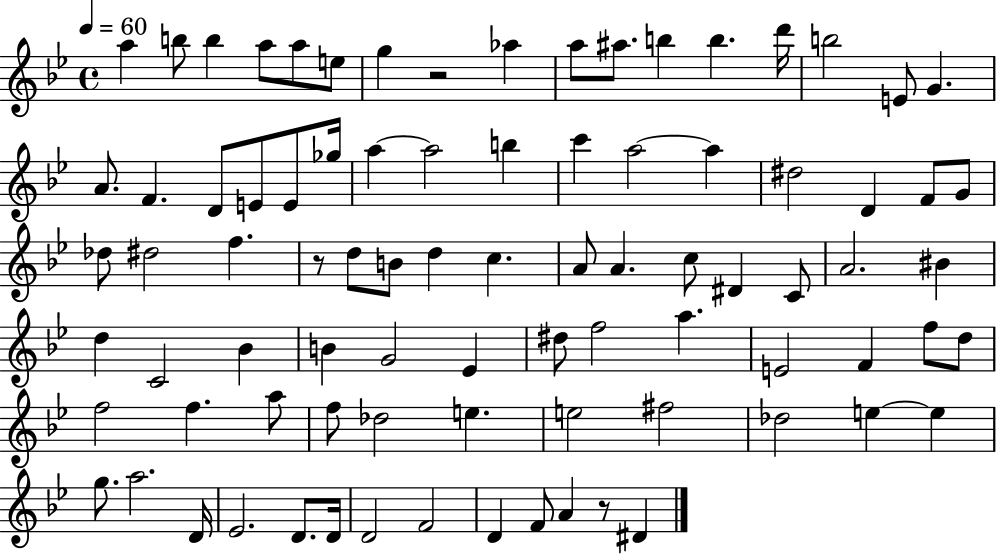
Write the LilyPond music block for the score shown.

{
  \clef treble
  \time 4/4
  \defaultTimeSignature
  \key bes \major
  \tempo 4 = 60
  a''4 b''8 b''4 a''8 a''8 e''8 | g''4 r2 aes''4 | a''8 ais''8. b''4 b''4. d'''16 | b''2 e'8 g'4. | \break a'8. f'4. d'8 e'8 e'8 ges''16 | a''4~ a''2 b''4 | c'''4 a''2~ a''4 | dis''2 d'4 f'8 g'8 | \break des''8 dis''2 f''4. | r8 d''8 b'8 d''4 c''4. | a'8 a'4. c''8 dis'4 c'8 | a'2. bis'4 | \break d''4 c'2 bes'4 | b'4 g'2 ees'4 | dis''8 f''2 a''4. | e'2 f'4 f''8 d''8 | \break f''2 f''4. a''8 | f''8 des''2 e''4. | e''2 fis''2 | des''2 e''4~ e''4 | \break g''8. a''2. d'16 | ees'2. d'8. d'16 | d'2 f'2 | d'4 f'8 a'4 r8 dis'4 | \break \bar "|."
}